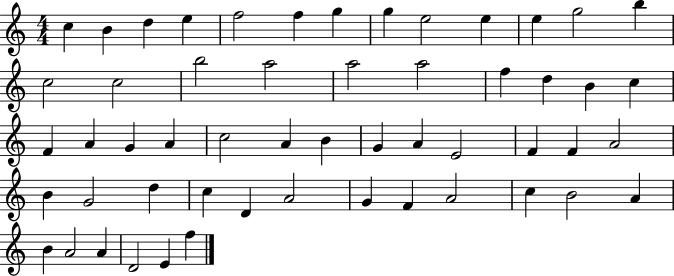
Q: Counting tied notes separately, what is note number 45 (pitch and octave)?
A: A4